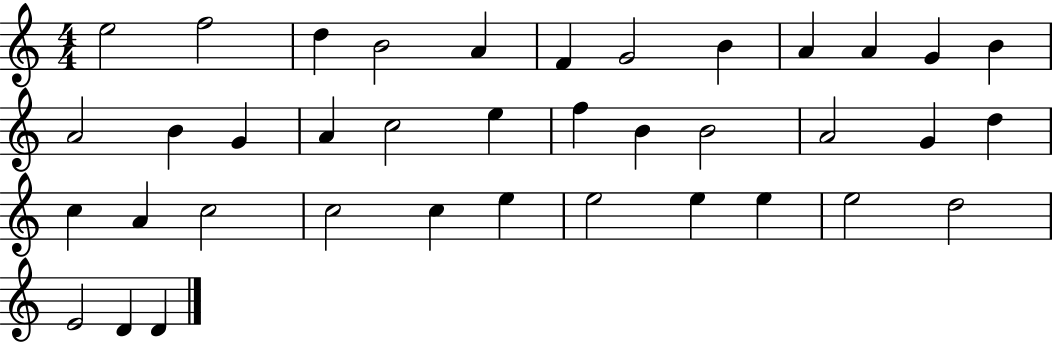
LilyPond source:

{
  \clef treble
  \numericTimeSignature
  \time 4/4
  \key c \major
  e''2 f''2 | d''4 b'2 a'4 | f'4 g'2 b'4 | a'4 a'4 g'4 b'4 | \break a'2 b'4 g'4 | a'4 c''2 e''4 | f''4 b'4 b'2 | a'2 g'4 d''4 | \break c''4 a'4 c''2 | c''2 c''4 e''4 | e''2 e''4 e''4 | e''2 d''2 | \break e'2 d'4 d'4 | \bar "|."
}